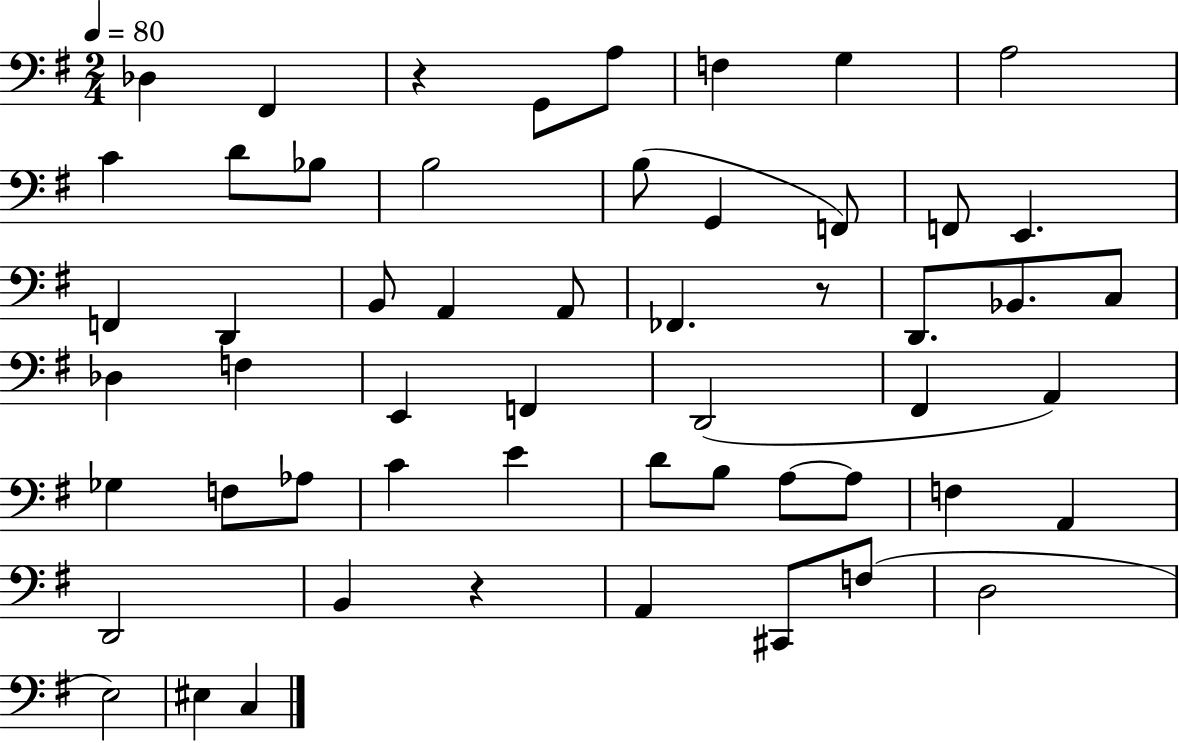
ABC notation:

X:1
T:
M:2/4
L:1/8
Q:1/4=80
K:G clef=bass
_D,2 F,,2 | z2 G,, A, | =F,2 G,2 | A,4 |
C2 D _B, | B,4 | (B, G,,2 =F,,) | =F,, E,,3 |
=F,,2 D,,2 | B,, A,,2 A,, | _F,,3 z | D,,3/2 _B,,3/2 C, |
_D,2 =F,2 | E,,2 =F,,2 | (D,,4 | F,,2 A,,2) |
_G,2 =F, _A, | C2 E2 | D B, A,- A, | =F,2 A,,2 |
D,,4 | B,,2 z2 | A,,2 ^C,, (=F, | D,4 |
E,4) | ^E,2 C,2 |]